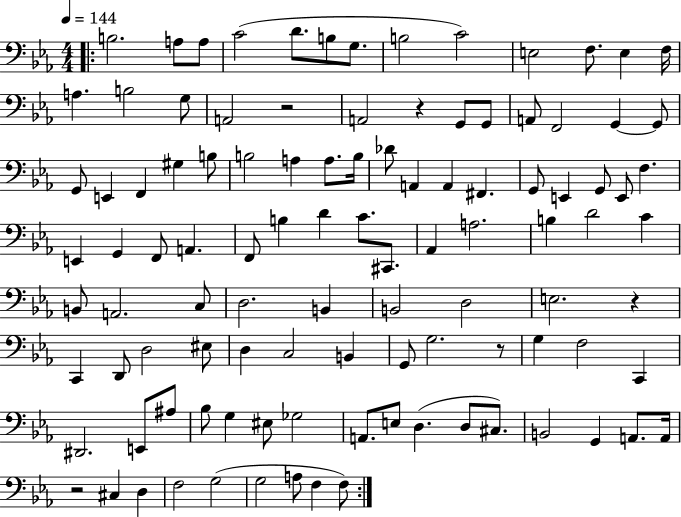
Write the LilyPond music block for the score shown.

{
  \clef bass
  \numericTimeSignature
  \time 4/4
  \key ees \major
  \tempo 4 = 144
  \repeat volta 2 { \bar ".|:" b2. a8 a8 | c'2( d'8. b8 g8. | b2 c'2) | e2 f8. e4 f16 | \break a4. b2 g8 | a,2 r2 | a,2 r4 g,8 g,8 | a,8 f,2 g,4~ g,8 | \break g,8 e,4 f,4 gis4 b8 | b2 a4 a8. b16 | des'8 a,4 a,4 fis,4. | g,8 e,4 g,8 e,8 f4. | \break e,4 g,4 f,8 a,4. | f,8 b4 d'4 c'8. cis,8. | aes,4 a2. | b4 d'2 c'4 | \break b,8 a,2. c8 | d2. b,4 | b,2 d2 | e2. r4 | \break c,4 d,8 d2 eis8 | d4 c2 b,4 | g,8 g2. r8 | g4 f2 c,4 | \break dis,2. e,8 ais8 | bes8 g4 eis8 ges2 | a,8. e8 d4.( d8 cis8.) | b,2 g,4 a,8. a,16 | \break r2 cis4 d4 | f2 g2( | g2 a8 f4 f8) | }
}